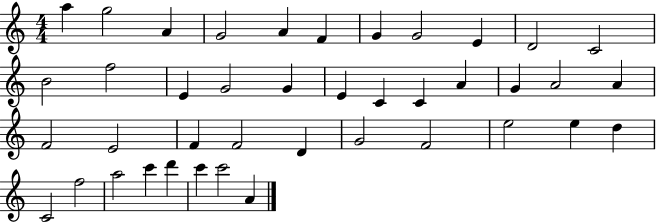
{
  \clef treble
  \numericTimeSignature
  \time 4/4
  \key c \major
  a''4 g''2 a'4 | g'2 a'4 f'4 | g'4 g'2 e'4 | d'2 c'2 | \break b'2 f''2 | e'4 g'2 g'4 | e'4 c'4 c'4 a'4 | g'4 a'2 a'4 | \break f'2 e'2 | f'4 f'2 d'4 | g'2 f'2 | e''2 e''4 d''4 | \break c'2 f''2 | a''2 c'''4 d'''4 | c'''4 c'''2 a'4 | \bar "|."
}